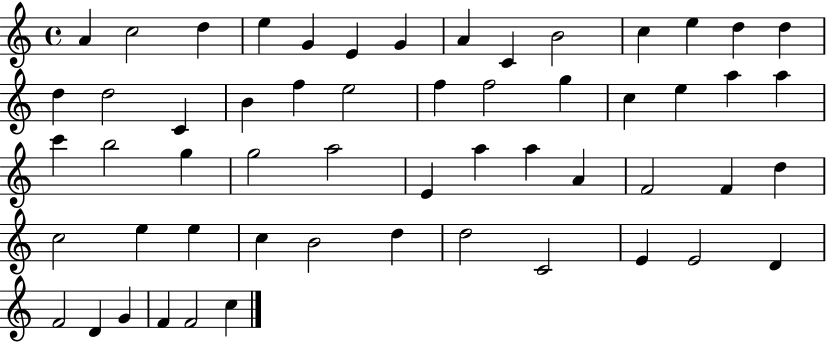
X:1
T:
M:C
L:1/8
K:C
A2 c4 d2 | e2 G2 E2 G2 | A2 C2 B4 | c2 e2 d2 d2 |
d2 d4 C2 | B2 f2 e4 | f2 f4 g2 | c2 e2 a2 a2 |
c'2 b4 g2 | g4 a4 | E2 a2 a2 A2 | F4 F2 d2 |
c4 e2 e2 | c2 B4 d2 | d4 C4 | E2 E4 D2 |
F4 D2 G2 | F2 F4 c2 |]